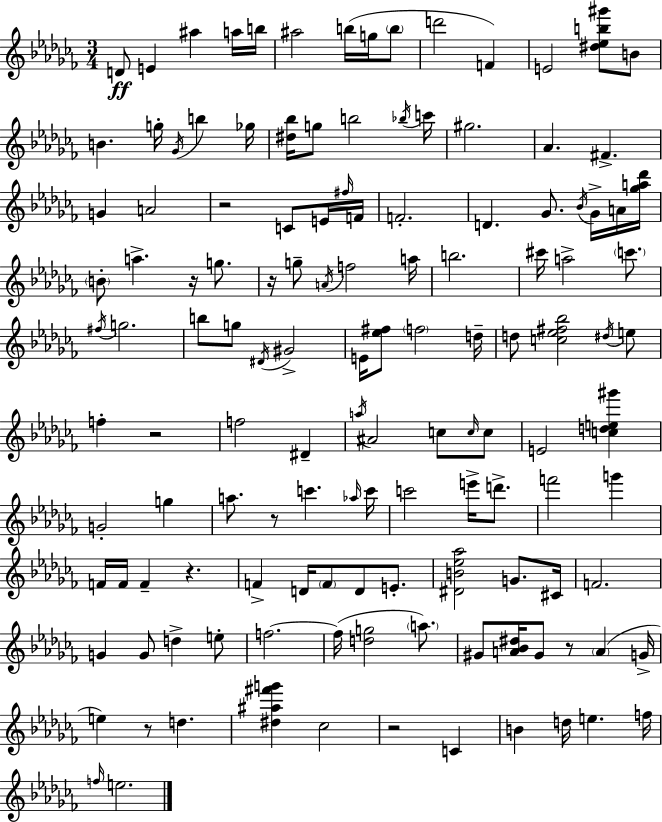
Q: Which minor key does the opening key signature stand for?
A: Ab minor